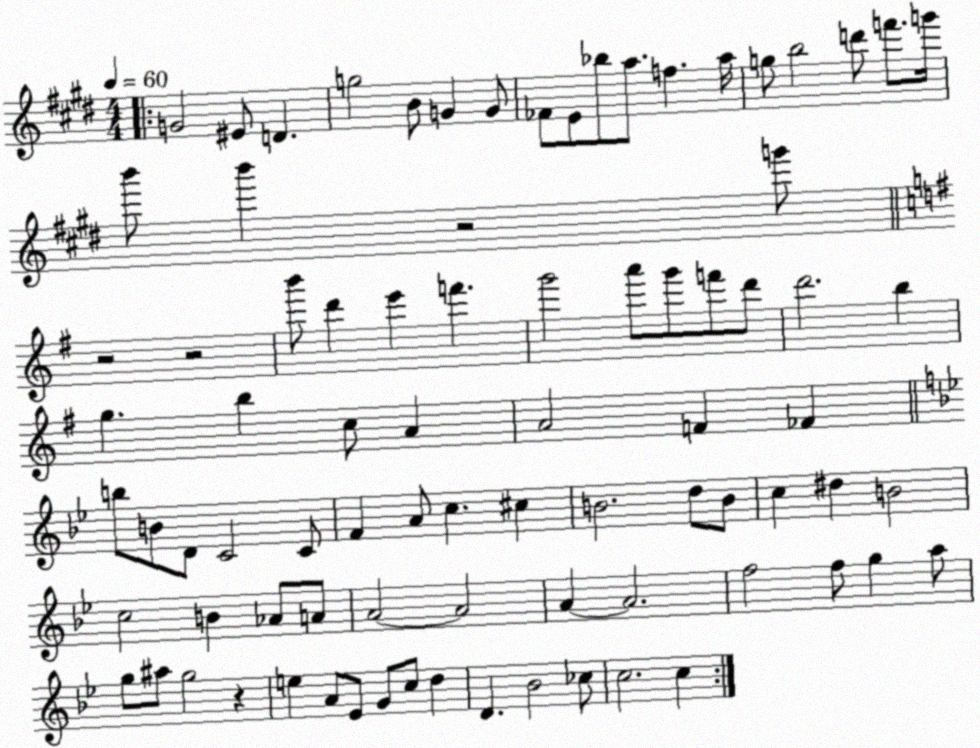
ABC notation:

X:1
T:
M:4/4
L:1/8
Q:1/4=60
K:E
|: =G4 ^E =D3 | =g4 B =G2 =G | _F E _b a3/2 =f3 a/2 | =g b4 =d' =f'3/2 =g'/2 |
b' b'2 z4 =g' ||
K:G
z4 z4 | b' d'2 e'2 =f'3 | g'4 a' g' =f' d' | d'6 b2 |
g3 b2 c A2 | A4 =F2 _F2 ||
K:Gm
=b =B D C4 C | F2 A c3 ^c2 | =B6 d =B | c2 ^d2 =B4 |
c4 =B2 _A =A | A4- A4 | A2- A6 | f4 f g2 a |
g ^a g4 z2 | =e2 A _E G c d2 | D3 B4 _c | c6 c2 :|